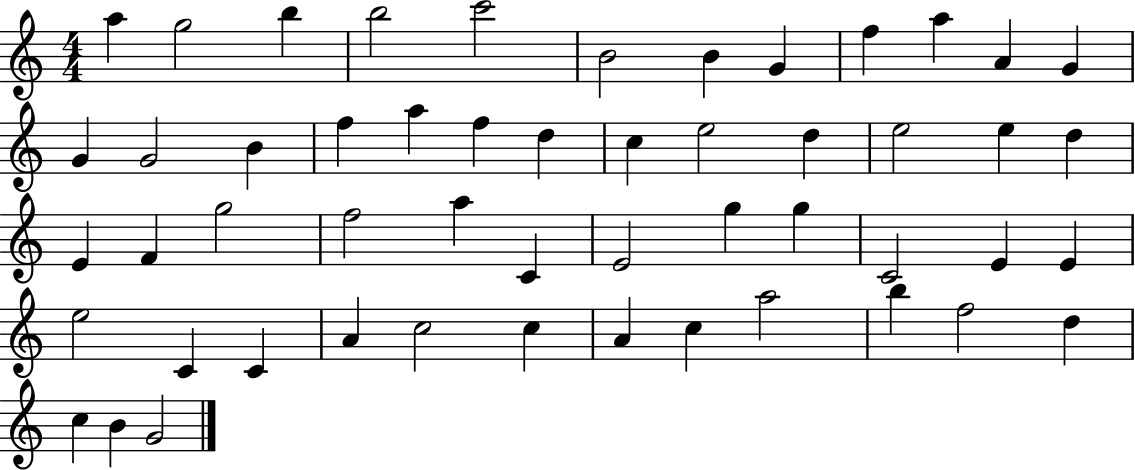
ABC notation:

X:1
T:
M:4/4
L:1/8
K:C
a2 g4 b2 | b4 c'4 | B4 B2 G2 | f2 a2 A2 G2 |
G2 G4 B2 | f2 a2 f2 d2 | c2 e4 d2 | e4 e2 d2 |
E2 F2 g4 | f4 a2 C2 | E4 g2 g2 | C4 E2 E2 |
e4 C2 C2 | A2 c4 c2 | A2 c2 a4 | b2 f4 d2 |
c2 B2 G4 |]